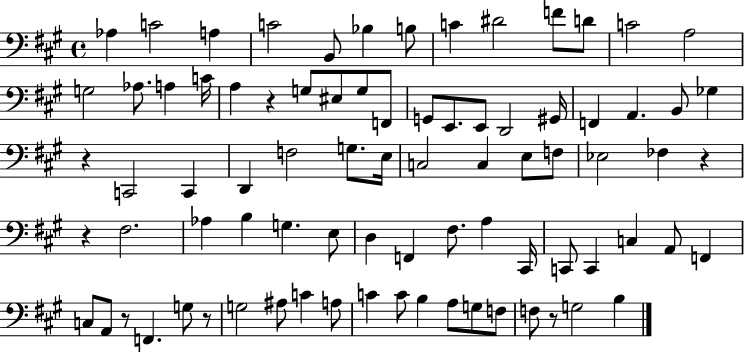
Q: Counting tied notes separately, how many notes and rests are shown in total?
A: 82